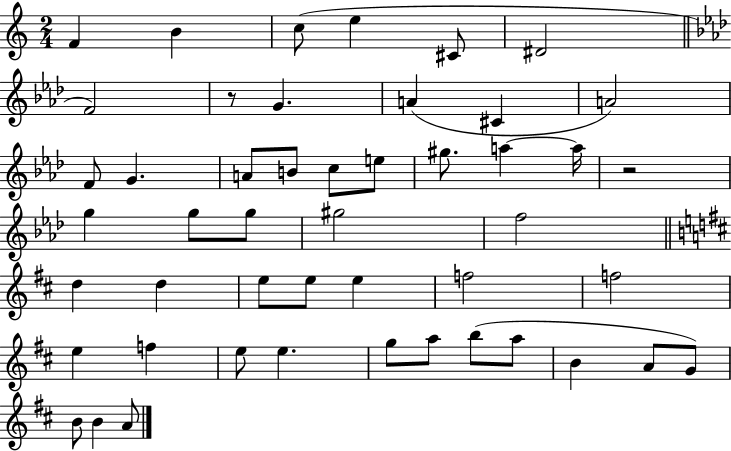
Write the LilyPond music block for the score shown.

{
  \clef treble
  \numericTimeSignature
  \time 2/4
  \key c \major
  f'4 b'4 | c''8( e''4 cis'8 | dis'2 | \bar "||" \break \key f \minor f'2) | r8 g'4. | a'4( cis'4 | a'2) | \break f'8 g'4. | a'8 b'8 c''8 e''8 | gis''8. a''4~ a''16 | r2 | \break g''4 g''8 g''8 | gis''2 | f''2 | \bar "||" \break \key d \major d''4 d''4 | e''8 e''8 e''4 | f''2 | f''2 | \break e''4 f''4 | e''8 e''4. | g''8 a''8 b''8( a''8 | b'4 a'8 g'8) | \break b'8 b'4 a'8 | \bar "|."
}